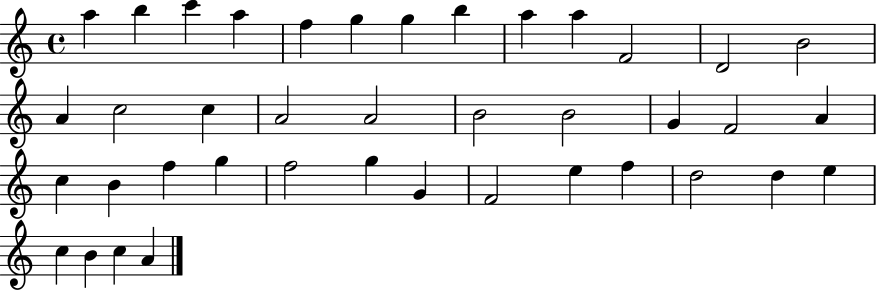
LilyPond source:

{
  \clef treble
  \time 4/4
  \defaultTimeSignature
  \key c \major
  a''4 b''4 c'''4 a''4 | f''4 g''4 g''4 b''4 | a''4 a''4 f'2 | d'2 b'2 | \break a'4 c''2 c''4 | a'2 a'2 | b'2 b'2 | g'4 f'2 a'4 | \break c''4 b'4 f''4 g''4 | f''2 g''4 g'4 | f'2 e''4 f''4 | d''2 d''4 e''4 | \break c''4 b'4 c''4 a'4 | \bar "|."
}